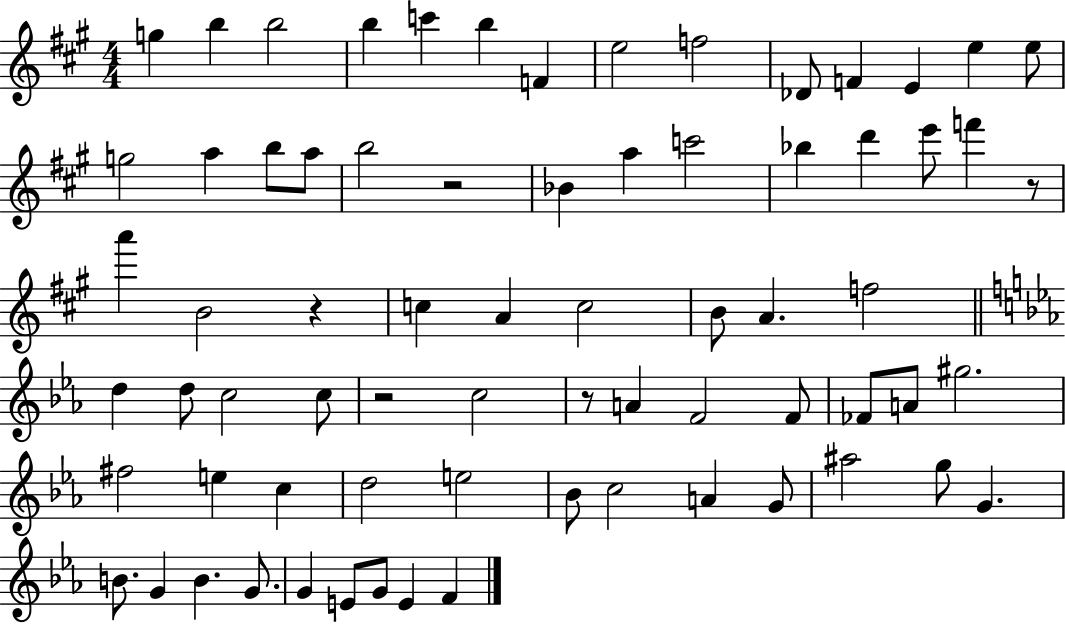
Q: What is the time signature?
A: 4/4